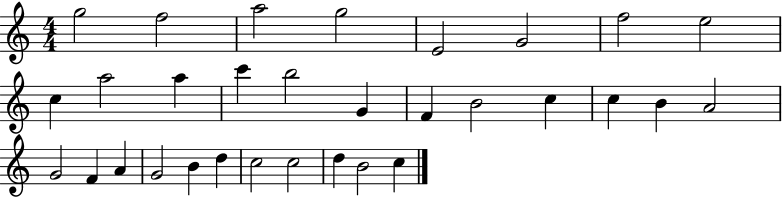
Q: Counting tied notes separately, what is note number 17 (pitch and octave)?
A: C5